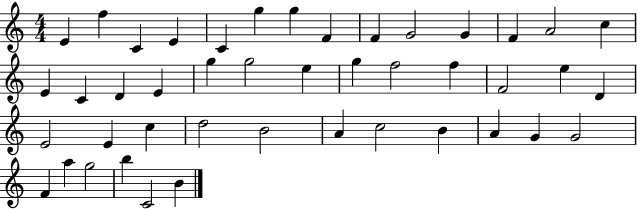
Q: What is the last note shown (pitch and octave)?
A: B4